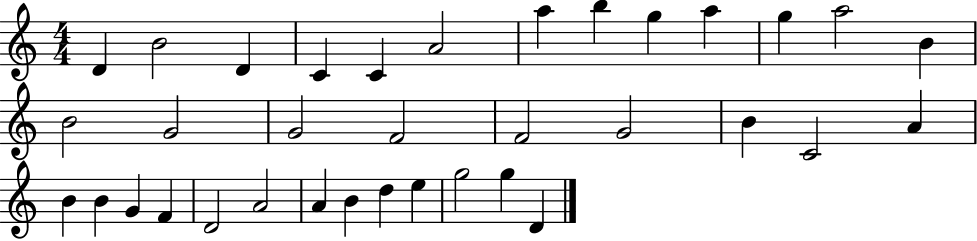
{
  \clef treble
  \numericTimeSignature
  \time 4/4
  \key c \major
  d'4 b'2 d'4 | c'4 c'4 a'2 | a''4 b''4 g''4 a''4 | g''4 a''2 b'4 | \break b'2 g'2 | g'2 f'2 | f'2 g'2 | b'4 c'2 a'4 | \break b'4 b'4 g'4 f'4 | d'2 a'2 | a'4 b'4 d''4 e''4 | g''2 g''4 d'4 | \break \bar "|."
}